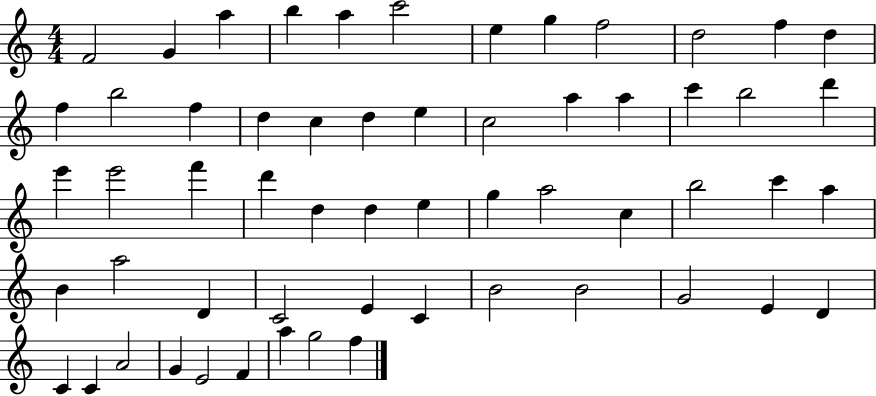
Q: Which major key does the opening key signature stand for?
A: C major